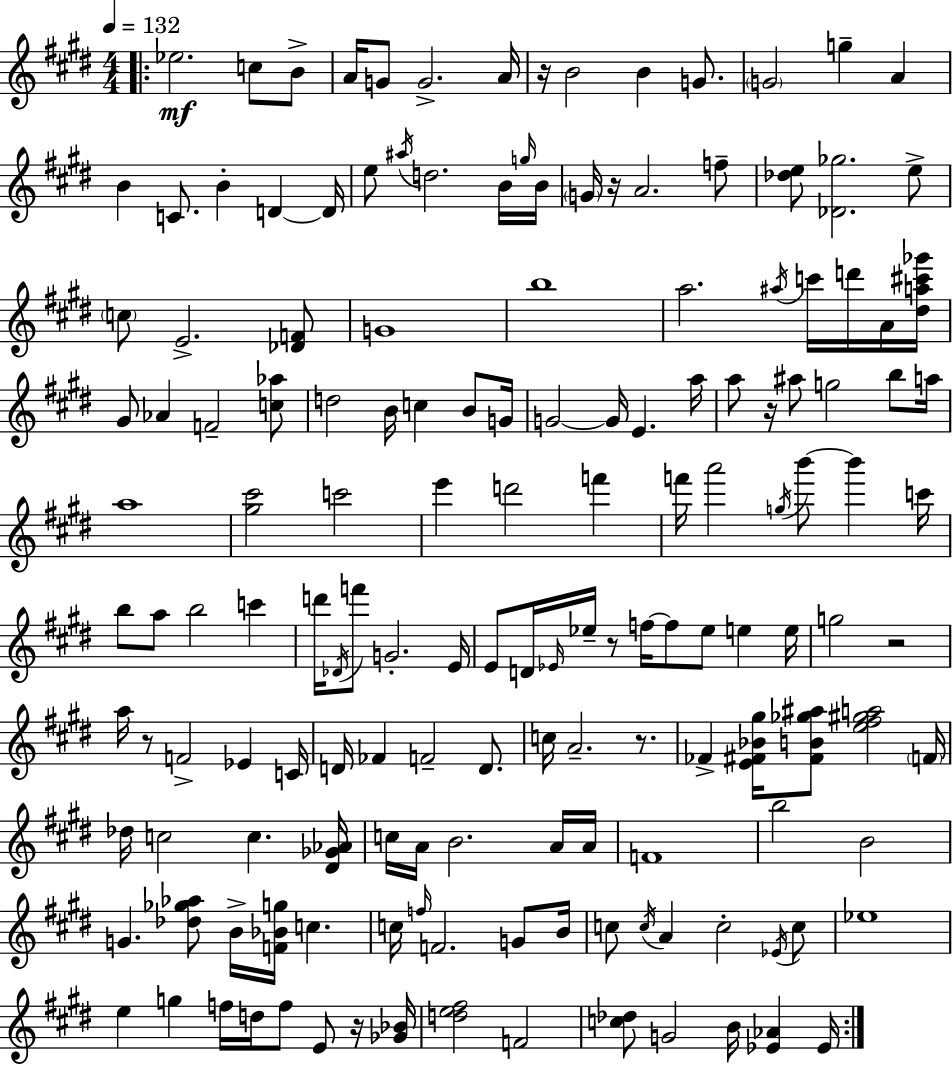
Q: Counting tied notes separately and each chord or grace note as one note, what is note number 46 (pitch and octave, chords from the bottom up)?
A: D5